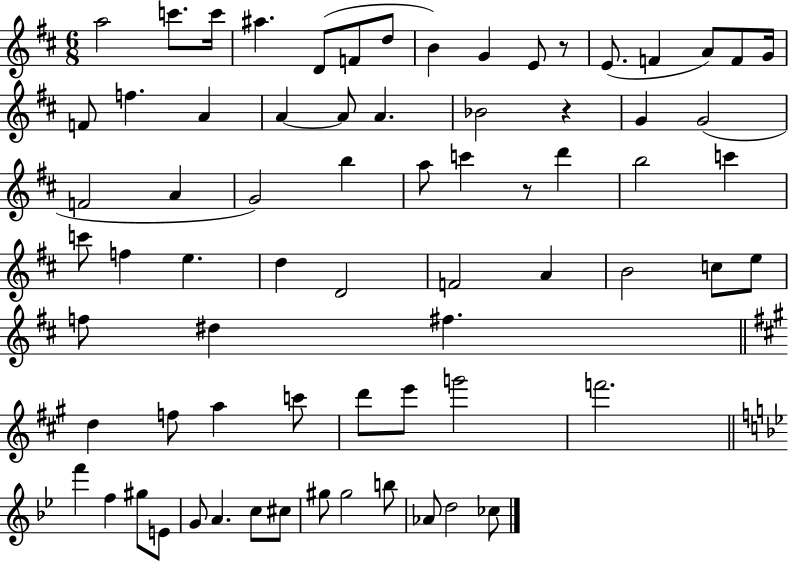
A5/h C6/e. C6/s A#5/q. D4/e F4/e D5/e B4/q G4/q E4/e R/e E4/e. F4/q A4/e F4/e G4/s F4/e F5/q. A4/q A4/q A4/e A4/q. Bb4/h R/q G4/q G4/h F4/h A4/q G4/h B5/q A5/e C6/q R/e D6/q B5/h C6/q C6/e F5/q E5/q. D5/q D4/h F4/h A4/q B4/h C5/e E5/e F5/e D#5/q F#5/q. D5/q F5/e A5/q C6/e D6/e E6/e G6/h F6/h. F6/q F5/q G#5/e E4/e G4/e A4/q. C5/e C#5/e G#5/e G#5/h B5/e Ab4/e D5/h Cb5/e